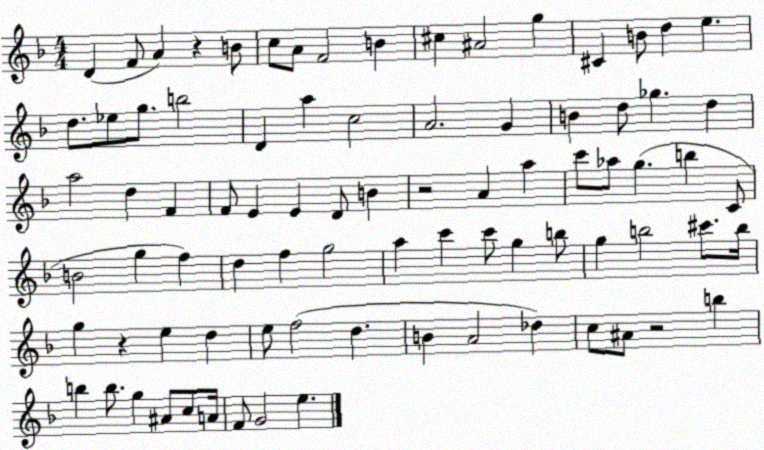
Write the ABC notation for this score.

X:1
T:
M:4/4
L:1/8
K:F
(D2 F A2) z2 =B | c A F4 =B2 | ^c2 ^A4 g2 | ^C2 =B d2 e3 |
d3/2 _e g3/2 =b4 | D2 a2 c4 | A6 G2 | =B2 d _g3 d2 |
a4 d2 F2 | F E2 E2 D =B2 | z4 A2 a2 | c' _a (g3 =b2 C |
=B4 g2 f2) | d2 f2 g4 | a2 c'2 c' g2 =b | g2 =b4 ^c'3/2 =b/2 |
g2 z2 e2 d2 | e (f4 d3 | =B2 A4 _d2) | c ^A z4 =b2 |
=b2 =b3/2 g2 ^A c =A/2 | F G4 e3 |]